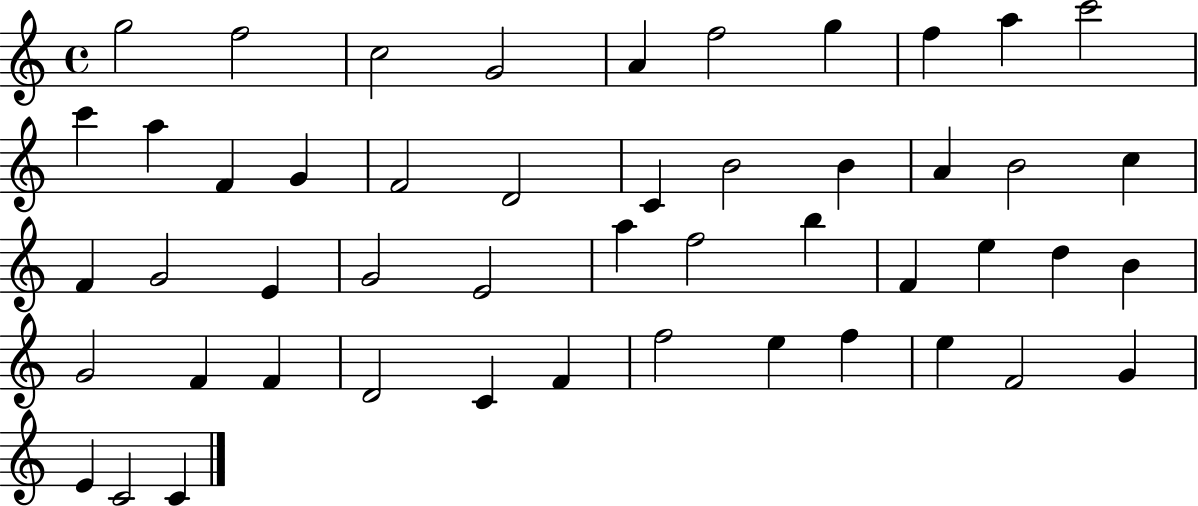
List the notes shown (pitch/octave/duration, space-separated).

G5/h F5/h C5/h G4/h A4/q F5/h G5/q F5/q A5/q C6/h C6/q A5/q F4/q G4/q F4/h D4/h C4/q B4/h B4/q A4/q B4/h C5/q F4/q G4/h E4/q G4/h E4/h A5/q F5/h B5/q F4/q E5/q D5/q B4/q G4/h F4/q F4/q D4/h C4/q F4/q F5/h E5/q F5/q E5/q F4/h G4/q E4/q C4/h C4/q